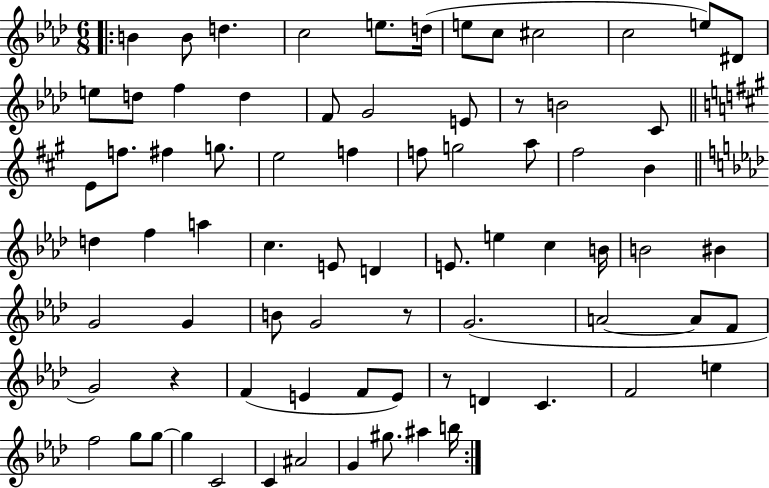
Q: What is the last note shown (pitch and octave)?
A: B5